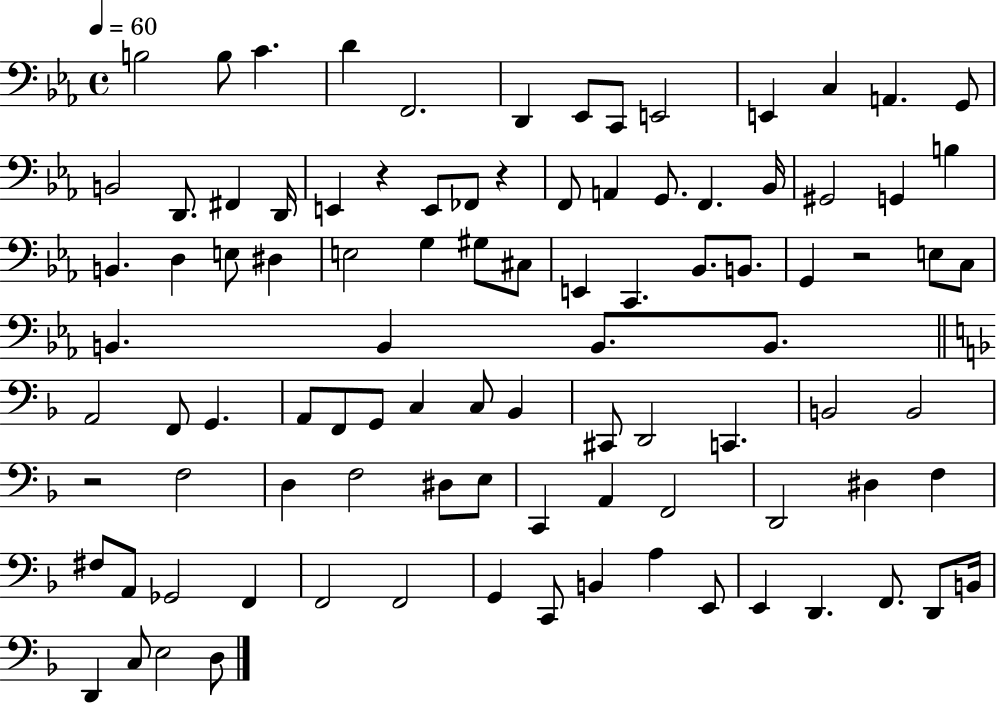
B3/h B3/e C4/q. D4/q F2/h. D2/q Eb2/e C2/e E2/h E2/q C3/q A2/q. G2/e B2/h D2/e. F#2/q D2/s E2/q R/q E2/e Fb2/e R/q F2/e A2/q G2/e. F2/q. Bb2/s G#2/h G2/q B3/q B2/q. D3/q E3/e D#3/q E3/h G3/q G#3/e C#3/e E2/q C2/q. Bb2/e. B2/e. G2/q R/h E3/e C3/e B2/q. B2/q B2/e. B2/e. A2/h F2/e G2/q. A2/e F2/e G2/e C3/q C3/e Bb2/q C#2/e D2/h C2/q. B2/h B2/h R/h F3/h D3/q F3/h D#3/e E3/e C2/q A2/q F2/h D2/h D#3/q F3/q F#3/e A2/e Gb2/h F2/q F2/h F2/h G2/q C2/e B2/q A3/q E2/e E2/q D2/q. F2/e. D2/e B2/s D2/q C3/e E3/h D3/e